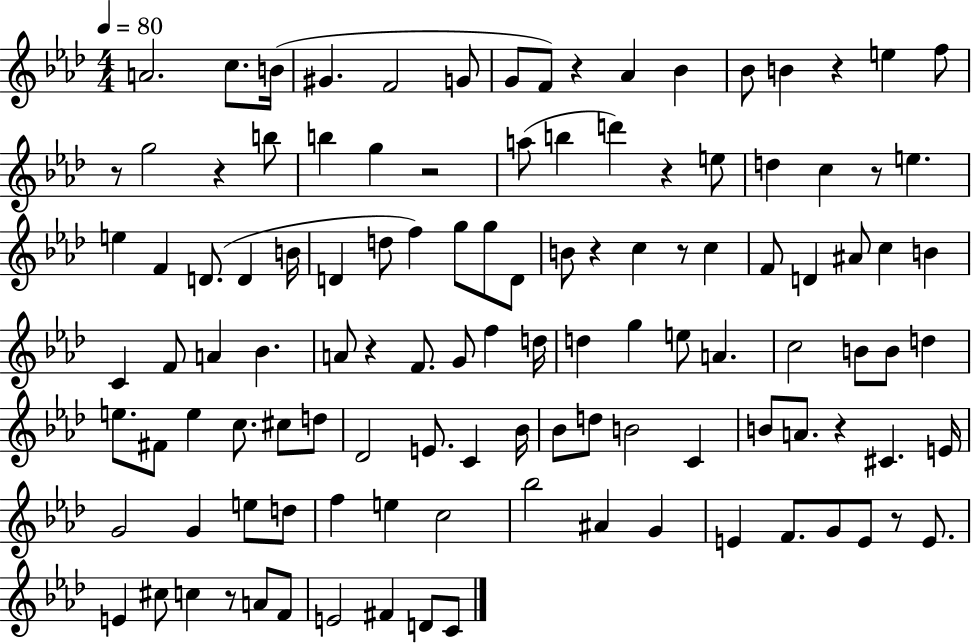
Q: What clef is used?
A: treble